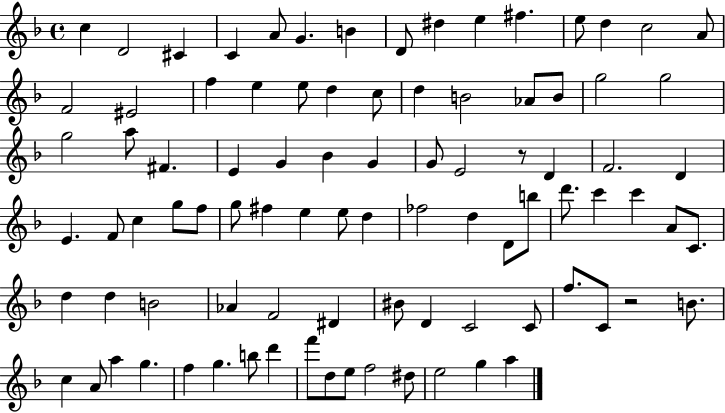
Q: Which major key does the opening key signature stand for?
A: F major